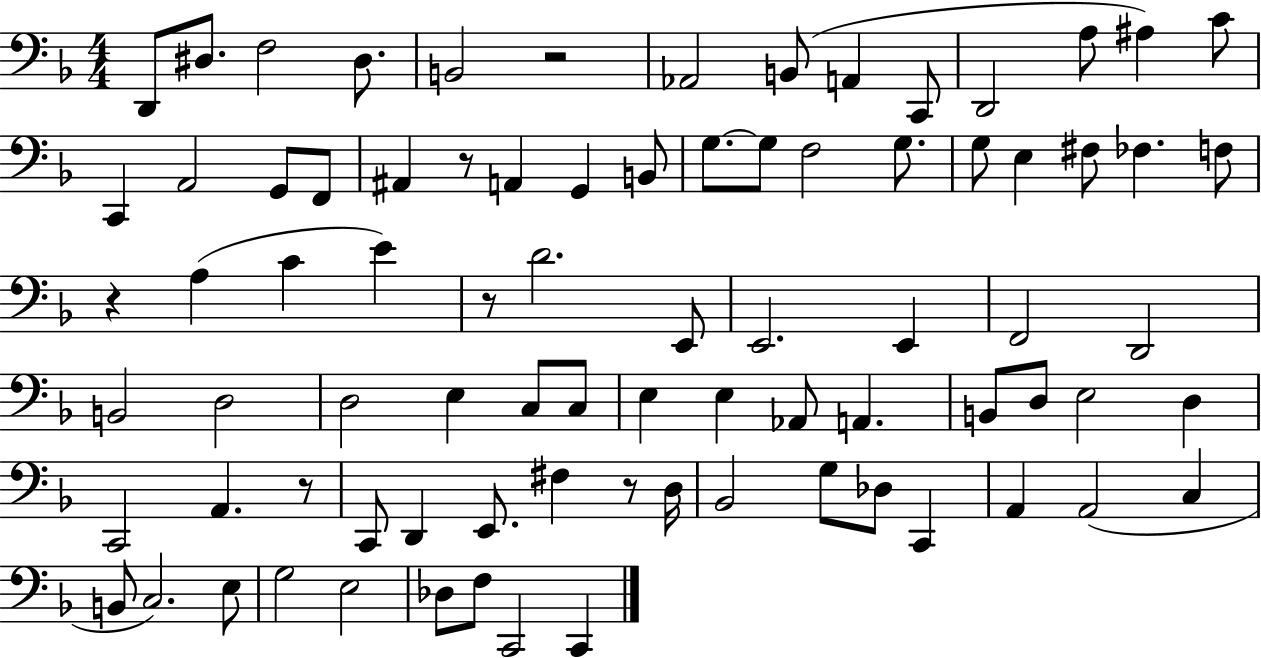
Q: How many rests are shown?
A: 6